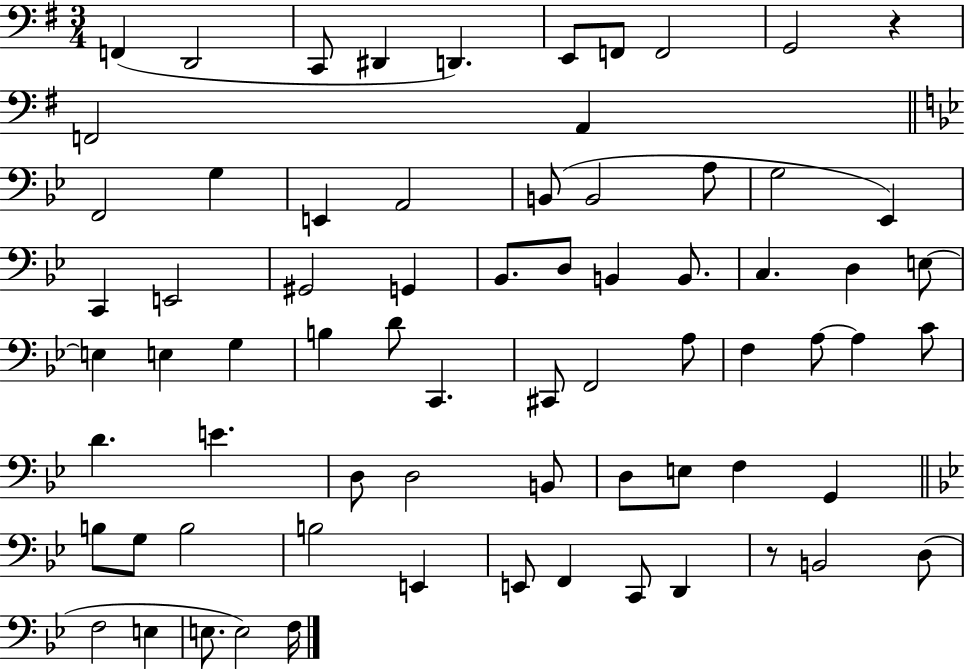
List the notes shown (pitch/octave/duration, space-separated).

F2/q D2/h C2/e D#2/q D2/q. E2/e F2/e F2/h G2/h R/q F2/h A2/q F2/h G3/q E2/q A2/h B2/e B2/h A3/e G3/h Eb2/q C2/q E2/h G#2/h G2/q Bb2/e. D3/e B2/q B2/e. C3/q. D3/q E3/e E3/q E3/q G3/q B3/q D4/e C2/q. C#2/e F2/h A3/e F3/q A3/e A3/q C4/e D4/q. E4/q. D3/e D3/h B2/e D3/e E3/e F3/q G2/q B3/e G3/e B3/h B3/h E2/q E2/e F2/q C2/e D2/q R/e B2/h D3/e F3/h E3/q E3/e. E3/h F3/s